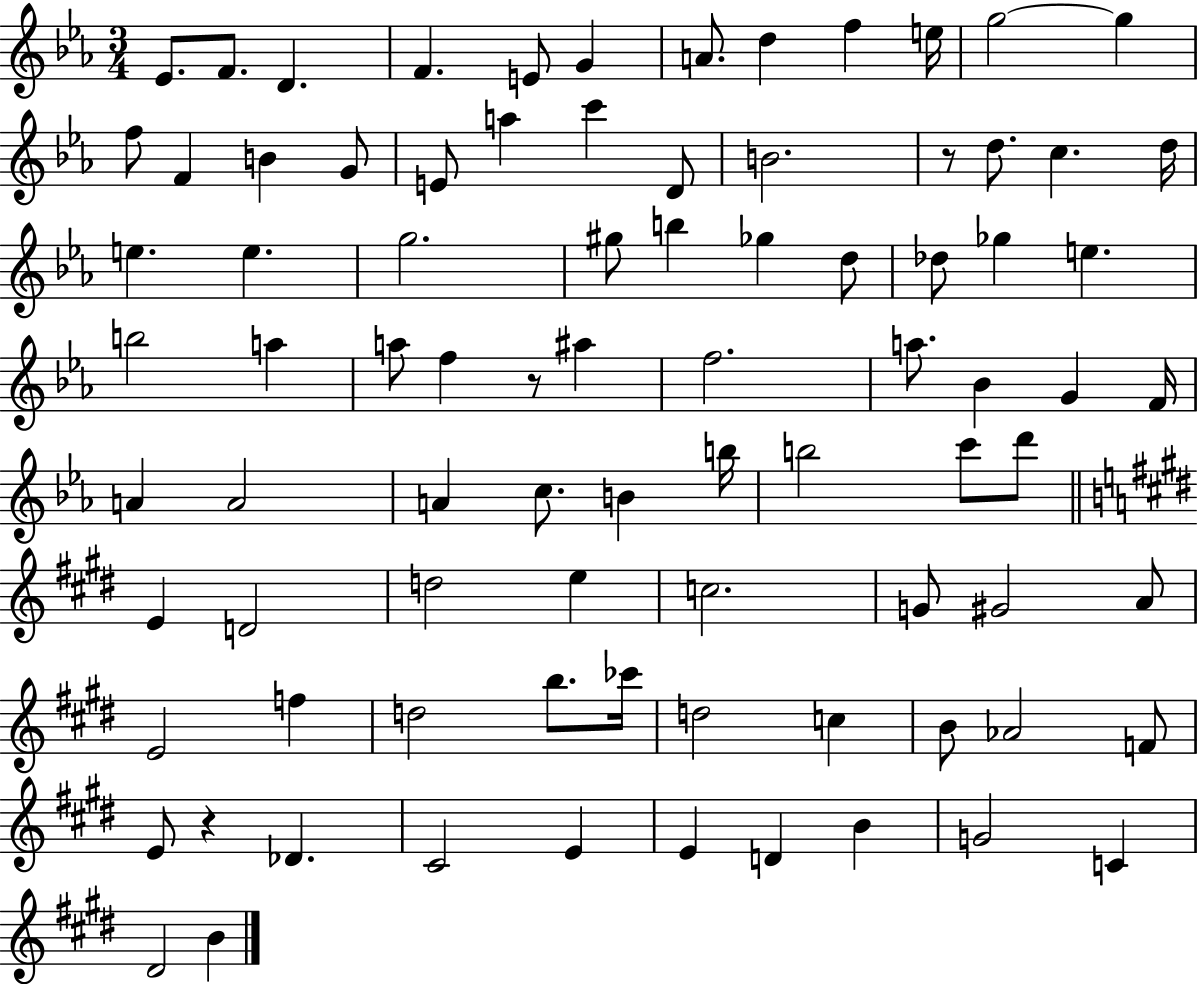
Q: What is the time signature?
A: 3/4